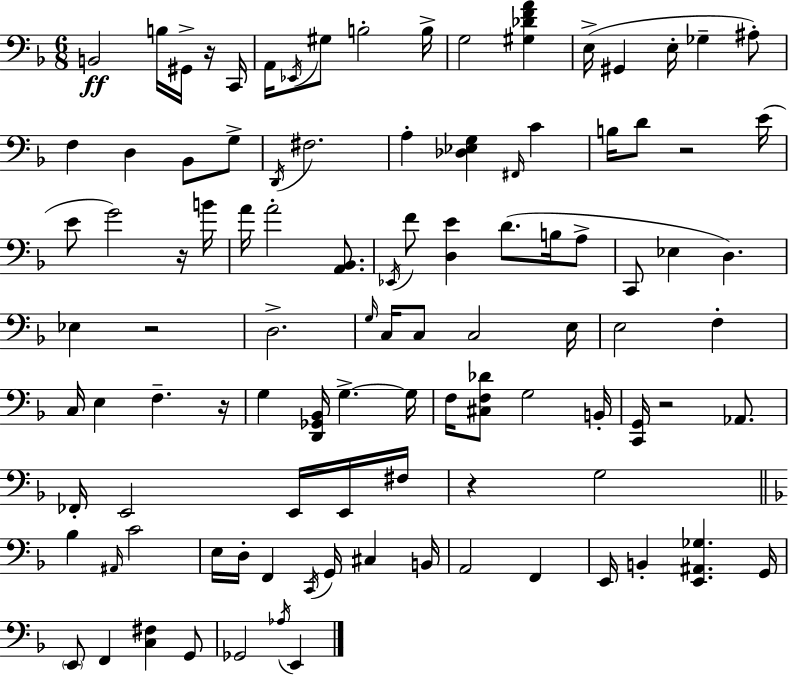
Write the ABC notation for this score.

X:1
T:
M:6/8
L:1/8
K:Dm clef=bass
!ff!=B,,4 =B,/2 !accent!^G,,/2 z/2 C,,/2 | A,,/2 {/_E,,/2} ^G, .=B,4 !accent!=B,/2 | G,4 [^G,_DFA]2 | (!accent!E,/2 ^G,,2 .E,/2 !tenuto!_G,2 .^A,) |
F,2 D,2 B,, !accent!G, | {/D,,/2} ^F,6 | .A,2 [_D,_E,G,]2 {^F,,/2} C2 | =B,/2 D z4 (E/2 |
E G4) z/2 =B/2 | A/2 .A4 [A,,B,,]3/2 | {/_E,,/2} F [D,=E]2 (D3/2 =B,/2 !accent!A, | C,, _E,2 D,3) |
_E,2 z4 | !accent!D,6 | {G,/2} C,/2 C, C,4 E,/2 | E,4 .F,2 |
C,/2 E,2 !tenuto!F,3 z/2 | G,2 [D,,_G,,B,,]/2 !accent!=G,3- =G,/2 | F,/2 [^C,F,_D] G,4 .=B,,/2 | [C,,G,,]/2 z4 _A,,3/2 |
._F,,/2 E,,4 E,,/2 E,,/2 ^F,/2 | z2 G,4 ||
K:F clef=bass
B,2 {^A,,/2} C4 | E,/2 .D,/2 F,,2 {/C,,/2} G,,/2 ^C,2 =B,,/2 | A,,4 F,,2 | E,,/2 .=B,,2 [E,,^A,,_G,]3 =G,,/2 |
E,, F,,2 [C,^F,]2 G,, | _G,,4 {/_A,/2} E,,2 |]